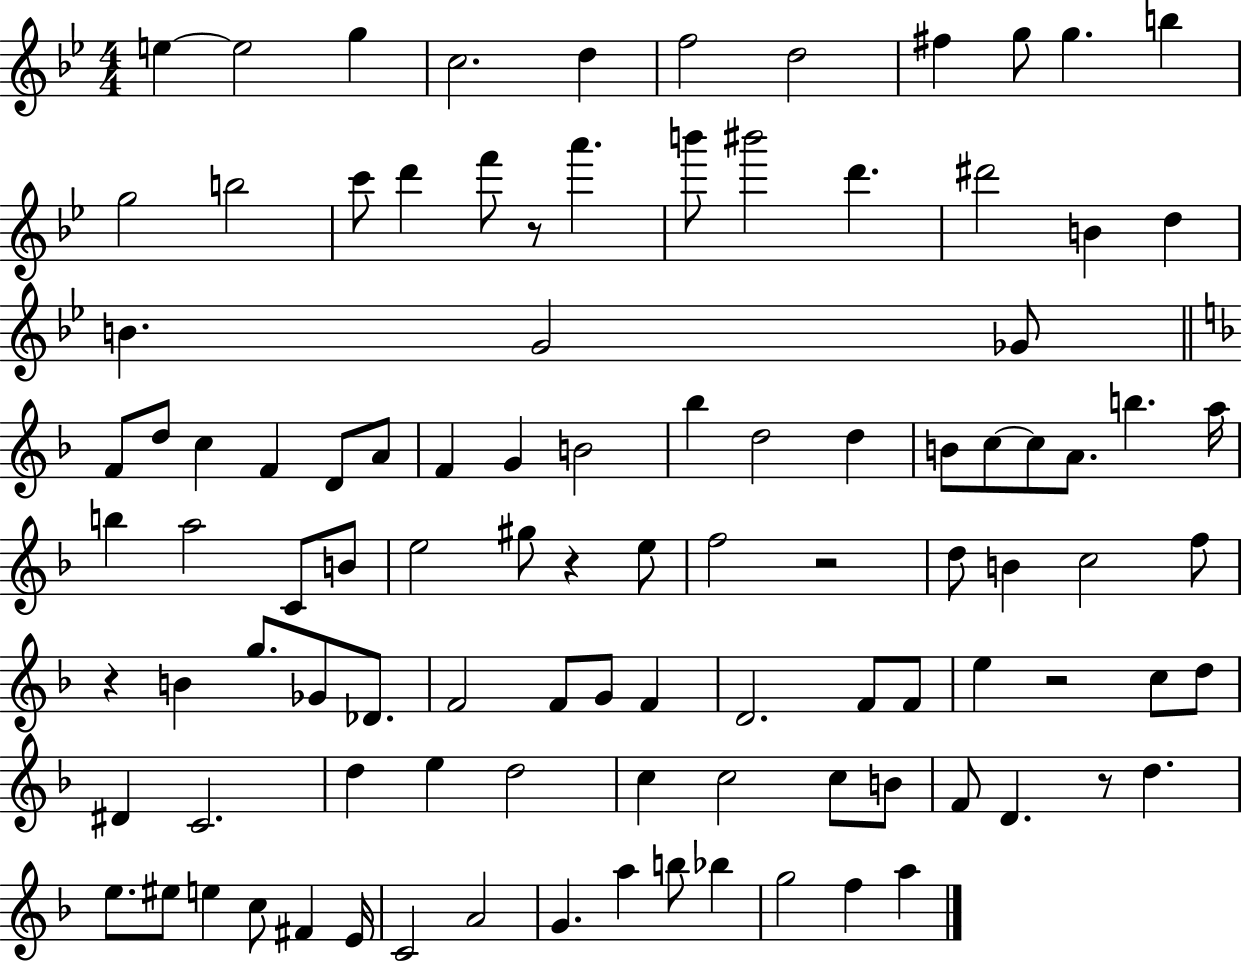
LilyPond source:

{
  \clef treble
  \numericTimeSignature
  \time 4/4
  \key bes \major
  e''4~ e''2 g''4 | c''2. d''4 | f''2 d''2 | fis''4 g''8 g''4. b''4 | \break g''2 b''2 | c'''8 d'''4 f'''8 r8 a'''4. | b'''8 bis'''2 d'''4. | dis'''2 b'4 d''4 | \break b'4. g'2 ges'8 | \bar "||" \break \key f \major f'8 d''8 c''4 f'4 d'8 a'8 | f'4 g'4 b'2 | bes''4 d''2 d''4 | b'8 c''8~ c''8 a'8. b''4. a''16 | \break b''4 a''2 c'8 b'8 | e''2 gis''8 r4 e''8 | f''2 r2 | d''8 b'4 c''2 f''8 | \break r4 b'4 g''8. ges'8 des'8. | f'2 f'8 g'8 f'4 | d'2. f'8 f'8 | e''4 r2 c''8 d''8 | \break dis'4 c'2. | d''4 e''4 d''2 | c''4 c''2 c''8 b'8 | f'8 d'4. r8 d''4. | \break e''8. eis''8 e''4 c''8 fis'4 e'16 | c'2 a'2 | g'4. a''4 b''8 bes''4 | g''2 f''4 a''4 | \break \bar "|."
}